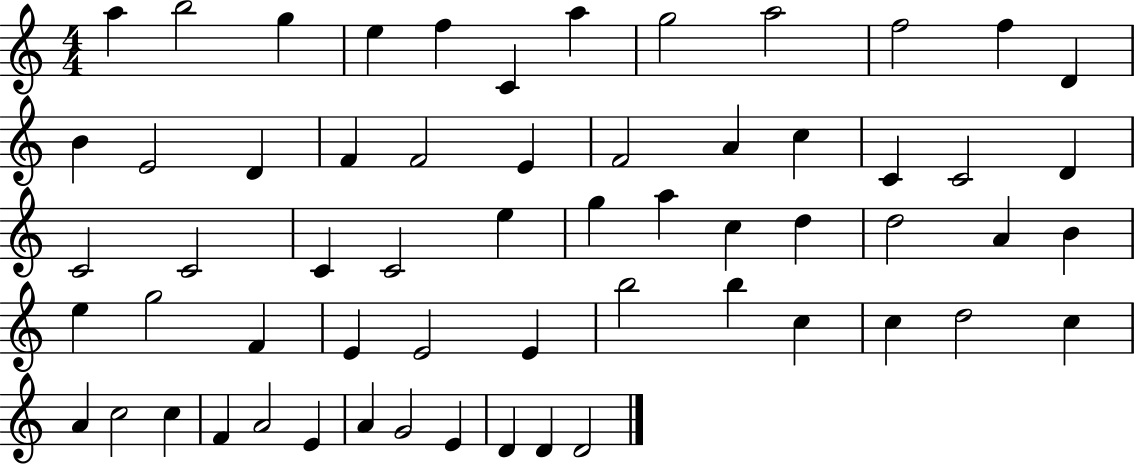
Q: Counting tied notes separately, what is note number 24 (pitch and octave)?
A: D4